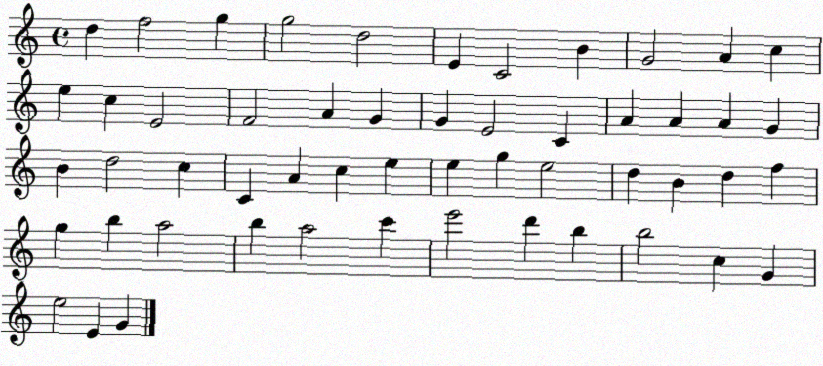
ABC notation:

X:1
T:
M:C
L:1/8
K:C
d2 f4 g2 | g4 d4 | E2 C4 B2 | G4 A2 c2 |
e2 c2 E4 | F4 A2 G2 | G2 E4 C2 | A2 A2 A2 G2 |
B2 d4 c2 | C2 A2 c2 e2 | e2 g2 e4 | d2 B2 d2 f2 |
g2 b2 a4 | b2 a4 c'2 | e'4 d'2 b2 | b4 c2 G2 |
e4 E2 G2 |]